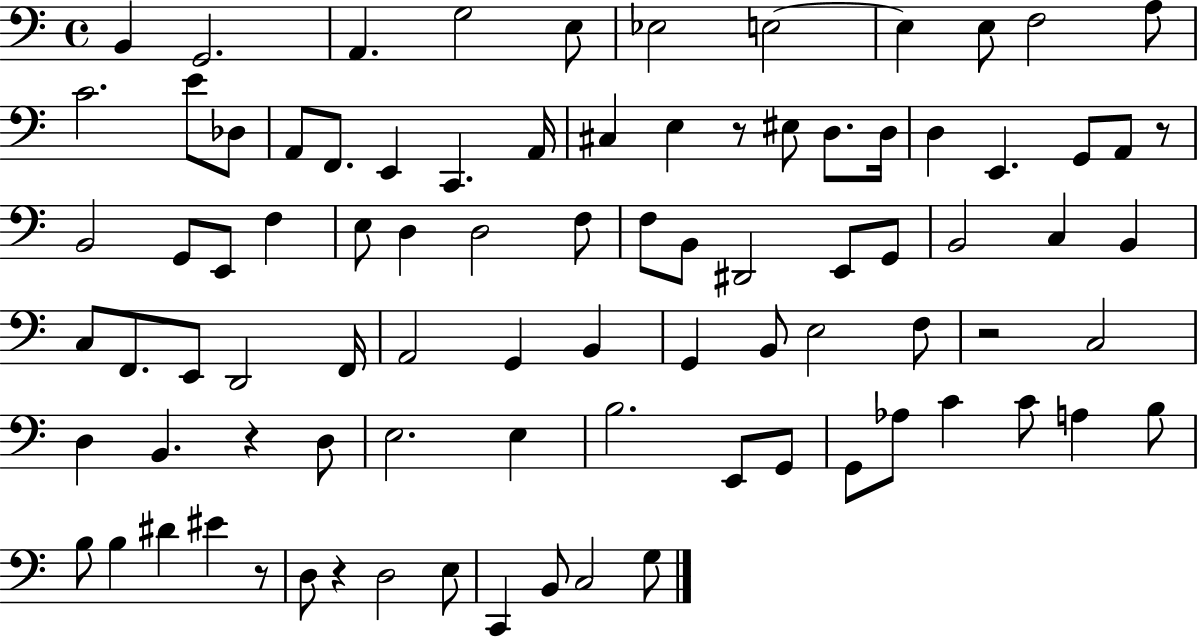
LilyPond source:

{
  \clef bass
  \time 4/4
  \defaultTimeSignature
  \key c \major
  b,4 g,2. | a,4. g2 e8 | ees2 e2~ | e4 e8 f2 a8 | \break c'2. e'8 des8 | a,8 f,8. e,4 c,4. a,16 | cis4 e4 r8 eis8 d8. d16 | d4 e,4. g,8 a,8 r8 | \break b,2 g,8 e,8 f4 | e8 d4 d2 f8 | f8 b,8 dis,2 e,8 g,8 | b,2 c4 b,4 | \break c8 f,8. e,8 d,2 f,16 | a,2 g,4 b,4 | g,4 b,8 e2 f8 | r2 c2 | \break d4 b,4. r4 d8 | e2. e4 | b2. e,8 g,8 | g,8 aes8 c'4 c'8 a4 b8 | \break b8 b4 dis'4 eis'4 r8 | d8 r4 d2 e8 | c,4 b,8 c2 g8 | \bar "|."
}